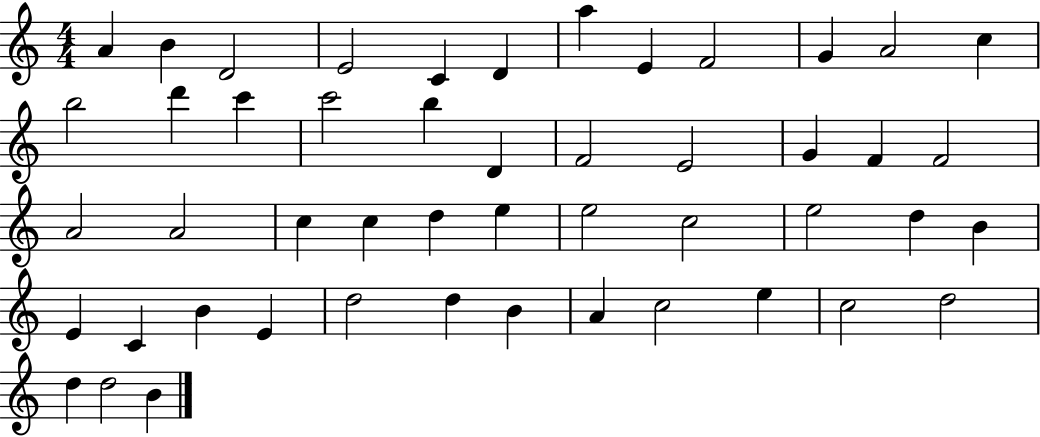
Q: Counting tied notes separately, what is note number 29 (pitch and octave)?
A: E5